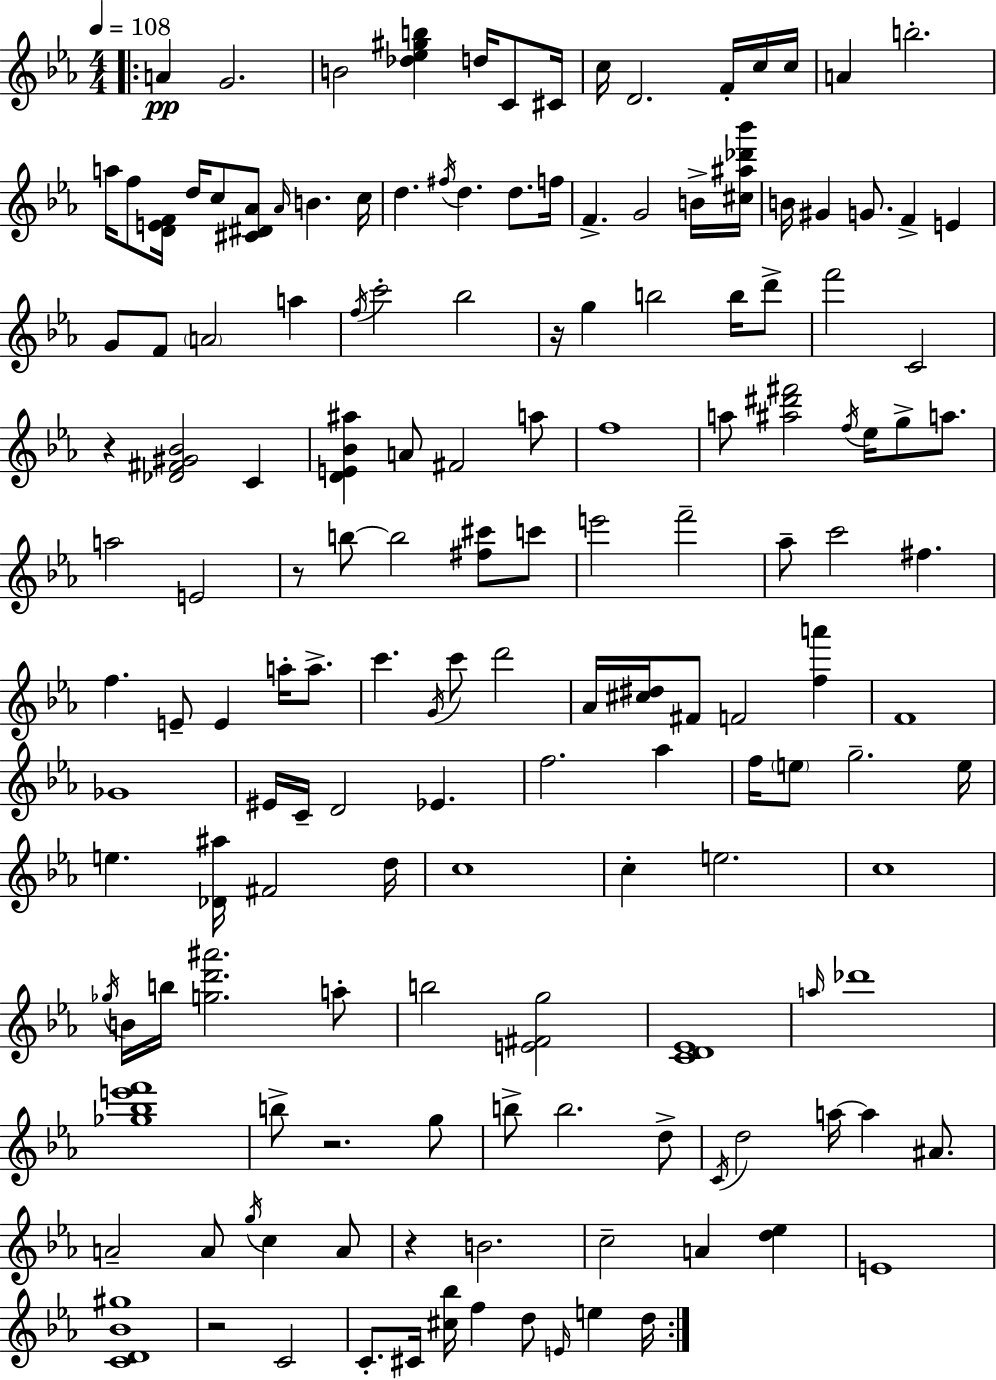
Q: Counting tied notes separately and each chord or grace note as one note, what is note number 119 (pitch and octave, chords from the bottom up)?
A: [Gb5,Bb5,E6,F6]